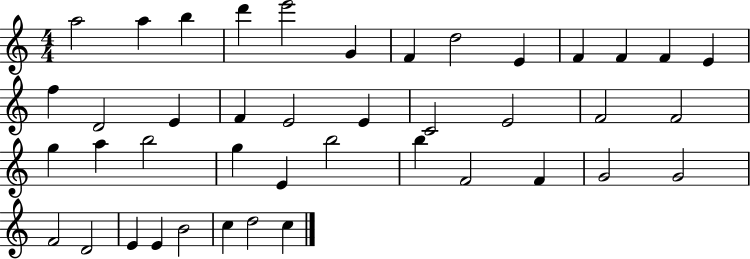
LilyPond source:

{
  \clef treble
  \numericTimeSignature
  \time 4/4
  \key c \major
  a''2 a''4 b''4 | d'''4 e'''2 g'4 | f'4 d''2 e'4 | f'4 f'4 f'4 e'4 | \break f''4 d'2 e'4 | f'4 e'2 e'4 | c'2 e'2 | f'2 f'2 | \break g''4 a''4 b''2 | g''4 e'4 b''2 | b''4 f'2 f'4 | g'2 g'2 | \break f'2 d'2 | e'4 e'4 b'2 | c''4 d''2 c''4 | \bar "|."
}